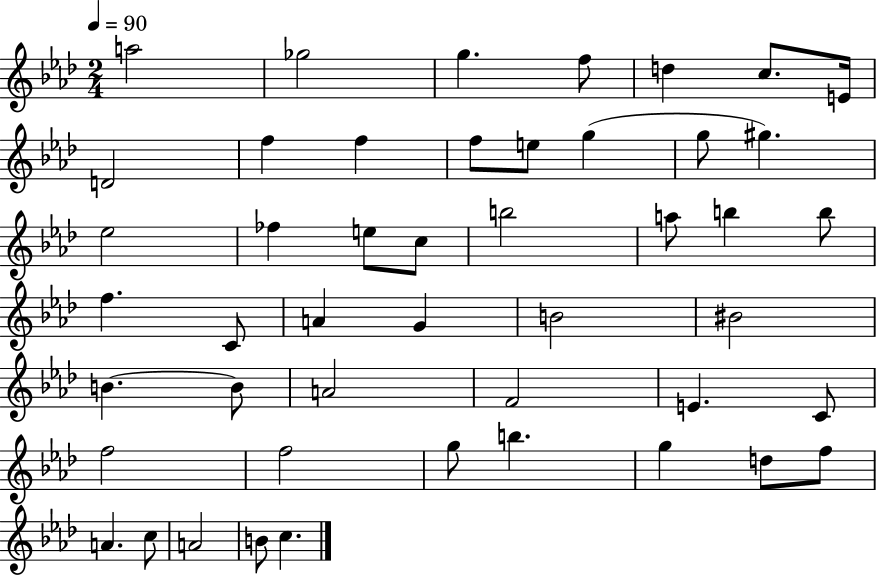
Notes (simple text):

A5/h Gb5/h G5/q. F5/e D5/q C5/e. E4/s D4/h F5/q F5/q F5/e E5/e G5/q G5/e G#5/q. Eb5/h Fb5/q E5/e C5/e B5/h A5/e B5/q B5/e F5/q. C4/e A4/q G4/q B4/h B#4/h B4/q. B4/e A4/h F4/h E4/q. C4/e F5/h F5/h G5/e B5/q. G5/q D5/e F5/e A4/q. C5/e A4/h B4/e C5/q.